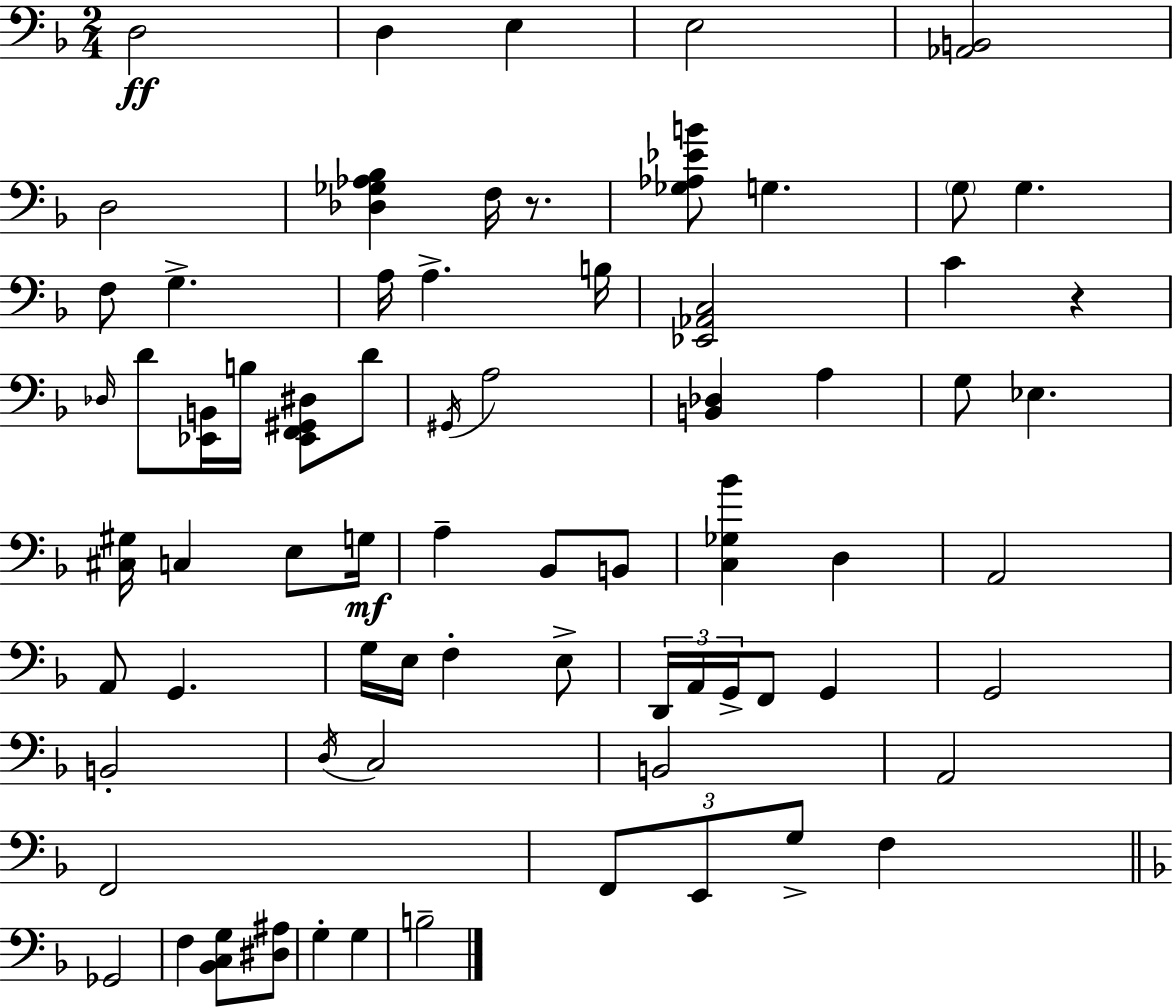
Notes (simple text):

D3/h D3/q E3/q E3/h [Ab2,B2]/h D3/h [Db3,Gb3,Ab3,Bb3]/q F3/s R/e. [Gb3,Ab3,Eb4,B4]/e G3/q. G3/e G3/q. F3/e G3/q. A3/s A3/q. B3/s [Eb2,Ab2,C3]/h C4/q R/q {Db3/s} D4/e [Eb2,B2]/s B3/s [Eb2,F2,G#2,D#3]/e D4/e {G#2/s} A3/h [B2,Db3]/q A3/q G3/e Eb3/q. [C#3,G#3]/s C3/q E3/e G3/s A3/q Bb2/e B2/e [C3,Gb3,Bb4]/q D3/q A2/h A2/e G2/q. G3/s E3/s F3/q E3/e 3(D2/s A2/s G2/s) F2/e G2/q G2/h B2/h {D3/s} C3/h B2/h A2/h F2/h 3(F2/e E2/e G3/e) F3/q Gb2/h F3/q [Bb2,C3,G3]/e [D#3,A#3]/e G3/q G3/q B3/h